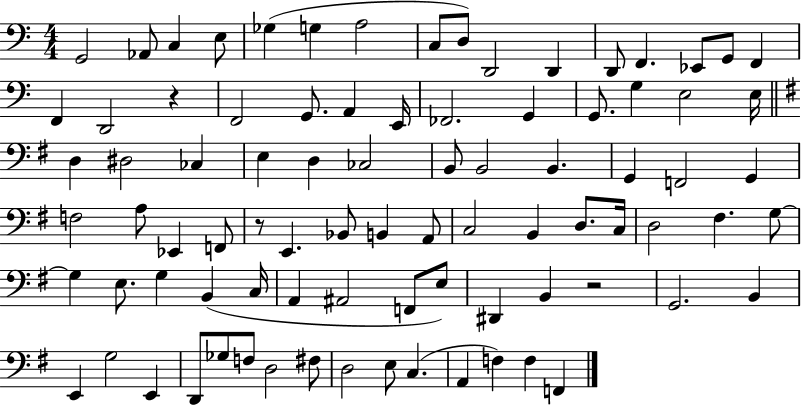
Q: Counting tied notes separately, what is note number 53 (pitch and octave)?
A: D3